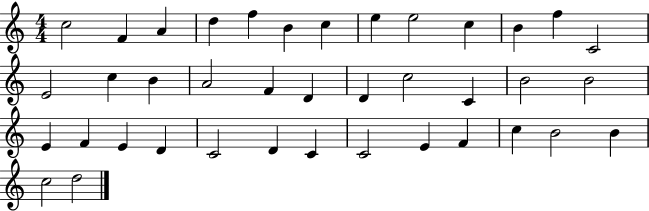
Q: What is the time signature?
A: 4/4